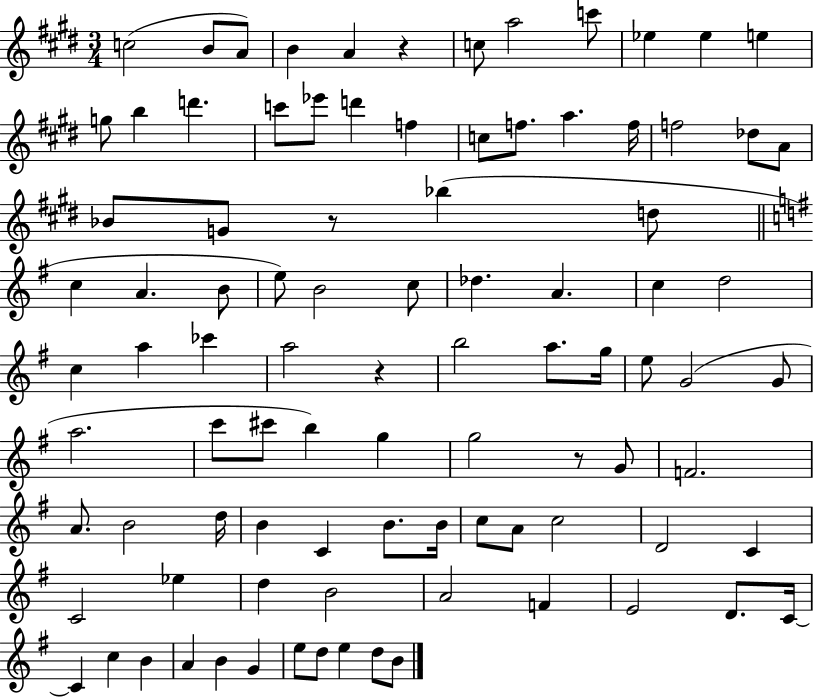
X:1
T:
M:3/4
L:1/8
K:E
(=c4 B A) | B2 A2 z2 | =c a4 =c' | _e2 _e2 =e2 |
=g b2 =d'3 | =c' _e' =d'2 =f2 | =c =f3/2 a3 =f/2 | =f4 _d A |
_B =G z (_b2 =d ||
K:G
c2 A3 B | e) B4 c | _d3 A3 | c2 d4 |
c2 a2 _c'2 | a4 z2 | b4 a3/2 g/2 | e (G4 G |
a6 | c' ^c' b2) g2 | g4 z G | =F6 |
A3/2 B4 d/2 | B2 C2 B3/2 B/2 | c A c4 | D4 C2 |
C4 _e2 | d2 B4 | A4 =F2 | E4 D3/2 C/2- |
C2 c2 B2 | A2 B2 G2 | e d e2 d B |]